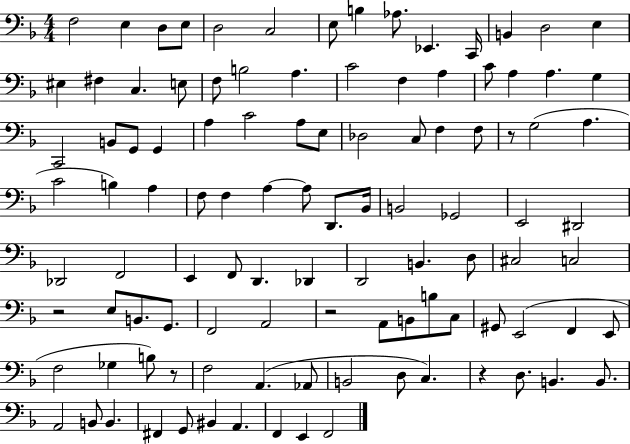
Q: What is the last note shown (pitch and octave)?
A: F2